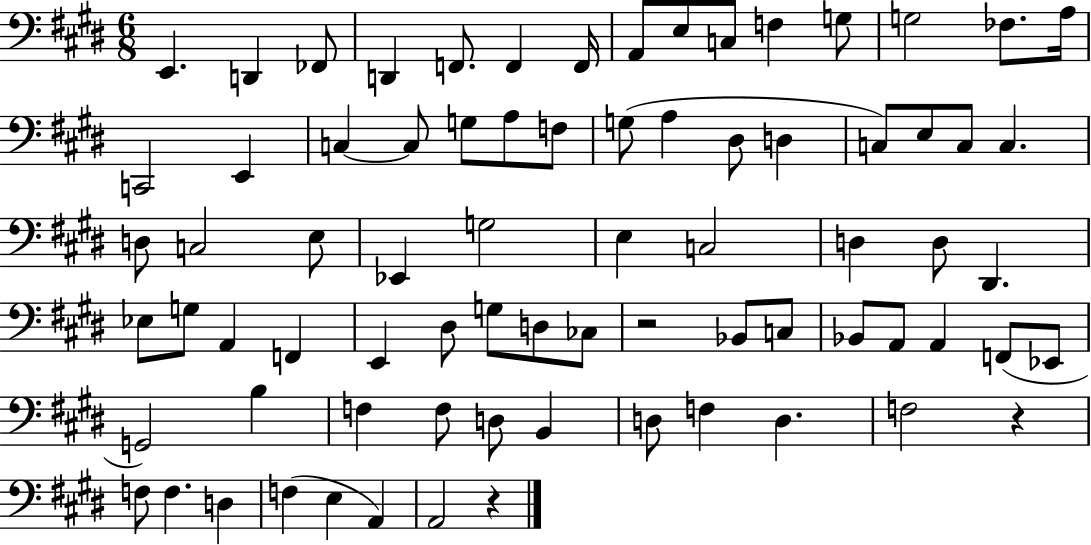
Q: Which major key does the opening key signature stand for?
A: E major